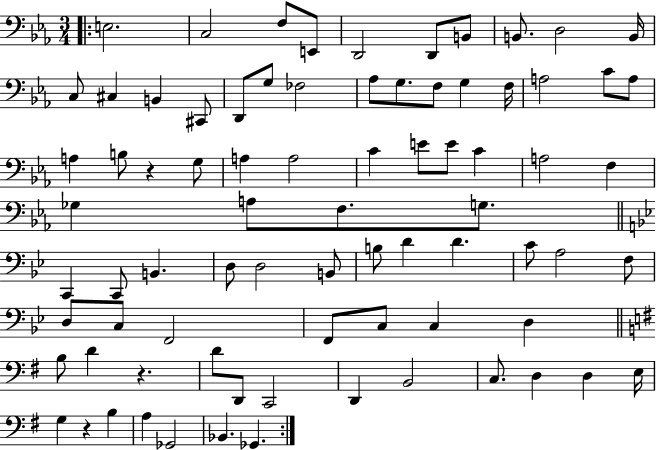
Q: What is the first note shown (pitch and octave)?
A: E3